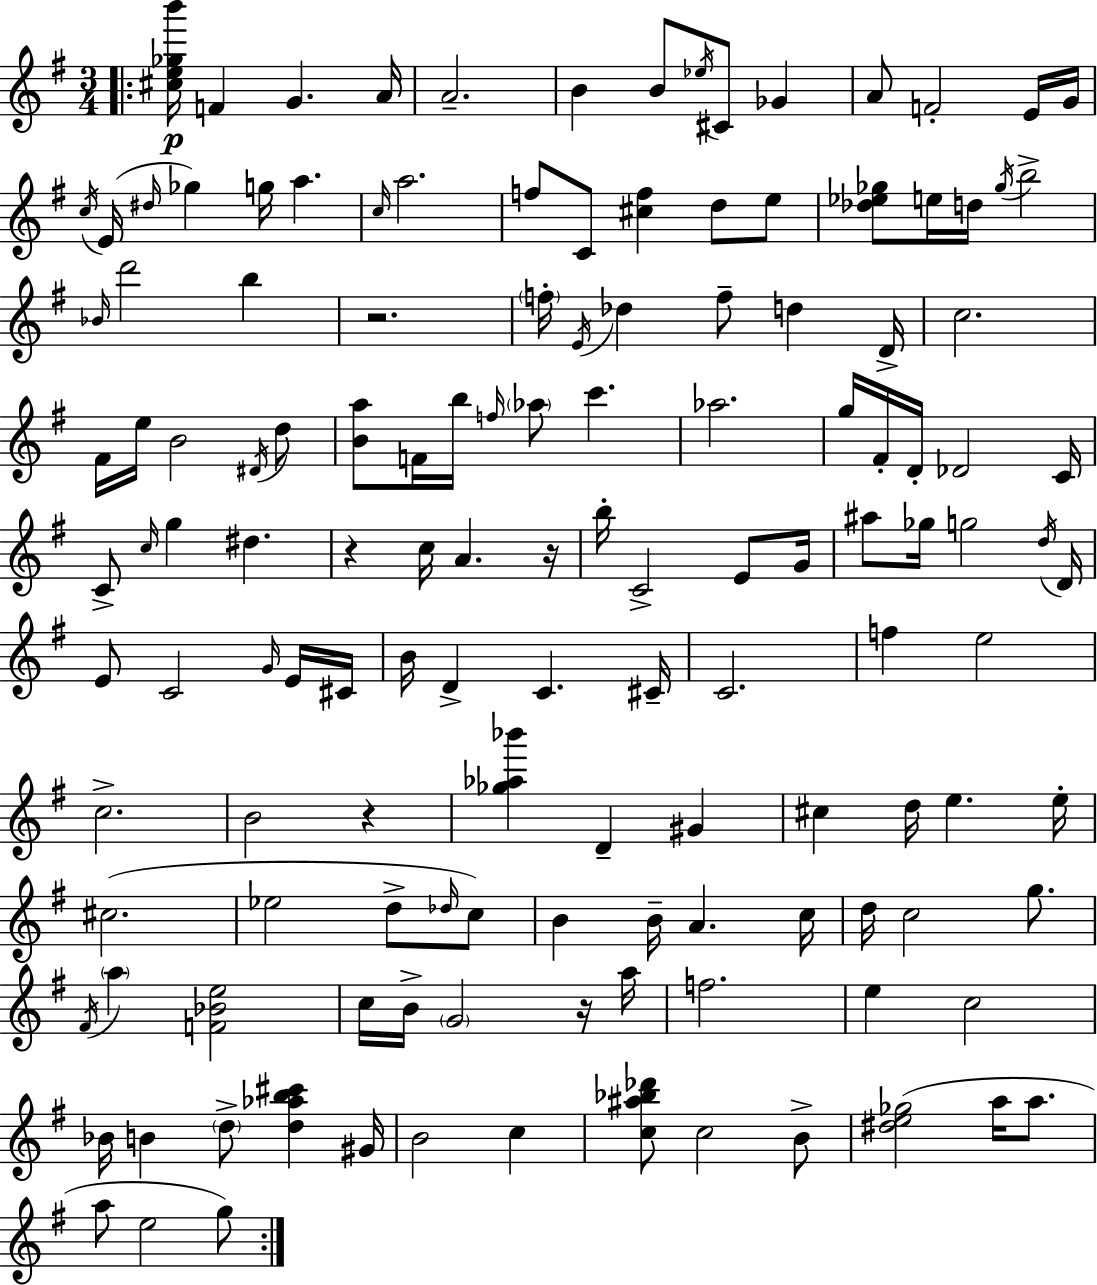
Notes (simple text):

[C#5,E5,Gb5,B6]/s F4/q G4/q. A4/s A4/h. B4/q B4/e {Eb5/s} C#4/e Gb4/q A4/e F4/h E4/s G4/s {C5/s} E4/s {D#5/s} Gb5/q G5/s A5/q. {C5/s} A5/h. F5/e C4/e [C#5,F5]/q D5/e E5/e [Db5,Eb5,Gb5]/e E5/s D5/s {Gb5/s} B5/h {Bb4/s} D6/h B5/q R/h. F5/s {E4/s} Db5/q F5/e D5/q D4/s C5/h. F#4/s E5/s B4/h {D#4/s} D5/e [B4,A5]/e F4/s B5/s {F5/s} Ab5/e C6/q. Ab5/h. G5/s F#4/s D4/s Db4/h C4/s C4/e {C5/s} G5/q D#5/q. R/q C5/s A4/q. R/s B5/s C4/h E4/e G4/s A#5/e Gb5/s G5/h {D5/s} D4/s E4/e C4/h {G4/s} E4/s C#4/s B4/s D4/q C4/q. C#4/s C4/h. F5/q E5/h C5/h. B4/h R/q [Gb5,Ab5,Bb6]/q D4/q G#4/q C#5/q D5/s E5/q. E5/s C#5/h. Eb5/h D5/e {Db5/s} C5/e B4/q B4/s A4/q. C5/s D5/s C5/h G5/e. {F#4/s} A5/q [F4,Bb4,E5]/h C5/s B4/s G4/h R/s A5/s F5/h. E5/q C5/h Bb4/s B4/q D5/e [D5,Ab5,B5,C#6]/q G#4/s B4/h C5/q [C5,A#5,Bb5,Db6]/e C5/h B4/e [D#5,E5,Gb5]/h A5/s A5/e. A5/e E5/h G5/e